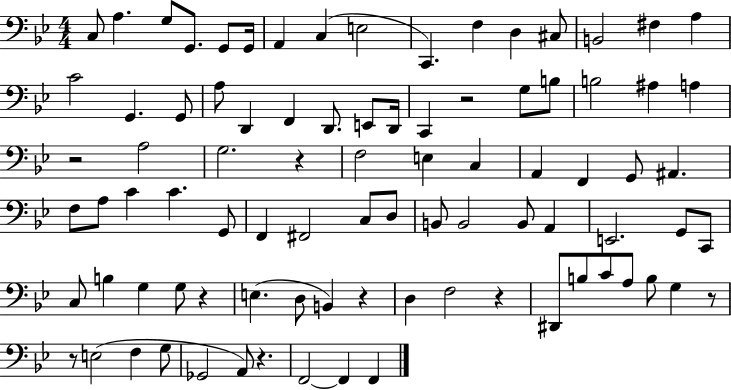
C3/e A3/q. G3/e G2/e. G2/e G2/s A2/q C3/q E3/h C2/q. F3/q D3/q C#3/e B2/h F#3/q A3/q C4/h G2/q. G2/e A3/e D2/q F2/q D2/e. E2/e D2/s C2/q R/h G3/e B3/e B3/h A#3/q A3/q R/h A3/h G3/h. R/q F3/h E3/q C3/q A2/q F2/q G2/e A#2/q. F3/e A3/e C4/q C4/q. G2/e F2/q F#2/h C3/e D3/e B2/e B2/h B2/e A2/q E2/h. G2/e C2/e C3/e B3/q G3/q G3/e R/q E3/q. D3/e B2/q R/q D3/q F3/h R/q D#2/e B3/e C4/e A3/e B3/e G3/q R/e R/e E3/h F3/q G3/e Gb2/h A2/e R/q. F2/h F2/q F2/q